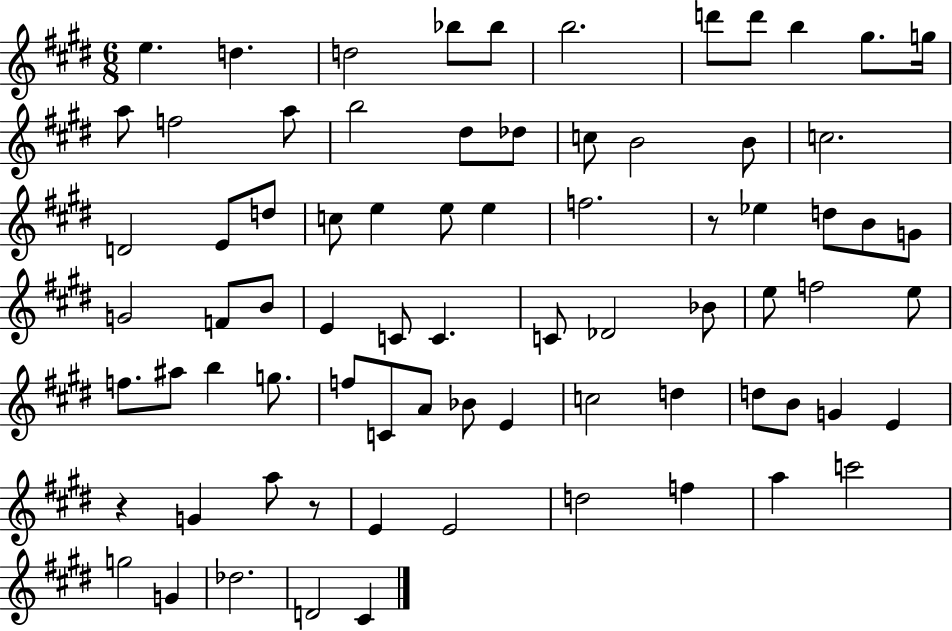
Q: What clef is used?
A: treble